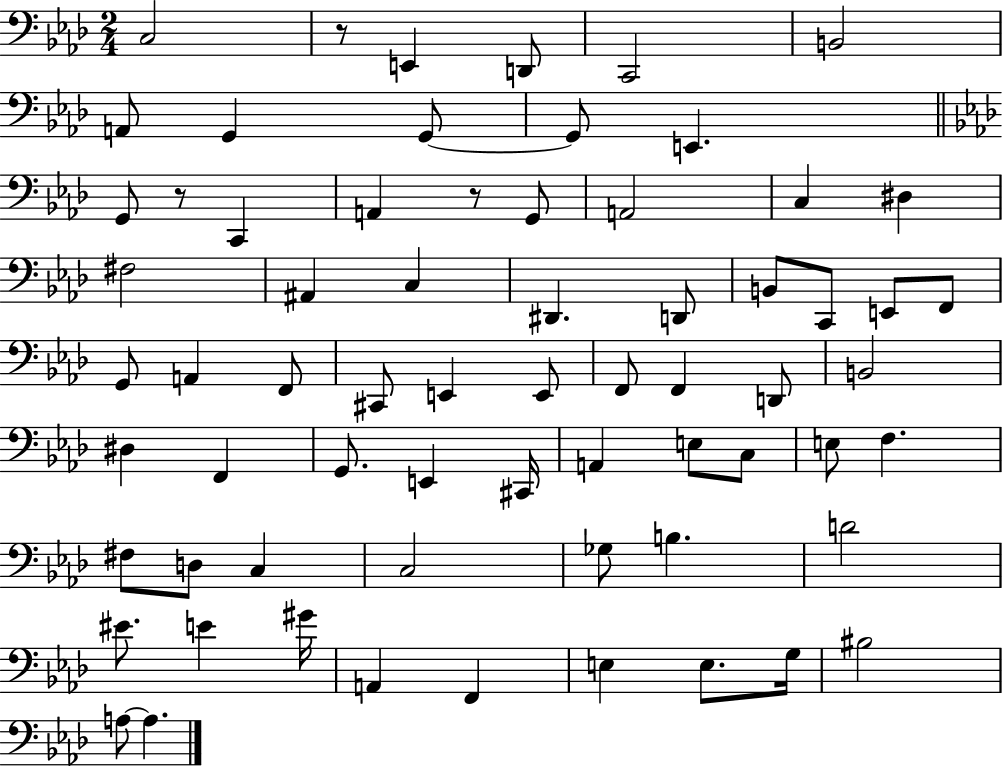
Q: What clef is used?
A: bass